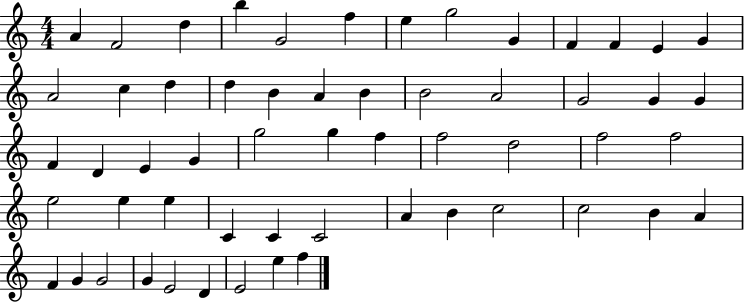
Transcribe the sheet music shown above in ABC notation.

X:1
T:
M:4/4
L:1/8
K:C
A2 F4 d2 | b2 G4 f2 | e2 g4 G2 | F2 F2 E2 G2 |
A4 c2 d2 | d2 B2 A2 B2 | B4 A4 | G4 G2 G2 |
F2 D2 E2 G2 | g4 g2 f2 | f4 d4 | f4 f4 |
e4 e2 e2 | C2 C2 C4 | A2 B2 c4 | c4 B2 A2 |
F2 G2 G4 | G2 E4 D2 | E4 e2 f2 |]